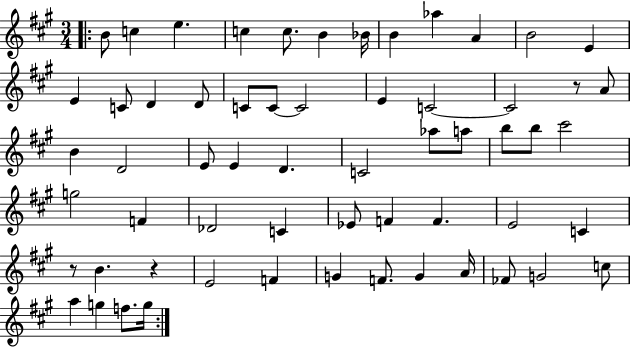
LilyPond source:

{
  \clef treble
  \numericTimeSignature
  \time 3/4
  \key a \major
  \repeat volta 2 { \bar ".|:" b'8 c''4 e''4. | c''4 c''8. b'4 bes'16 | b'4 aes''4 a'4 | b'2 e'4 | \break e'4 c'8 d'4 d'8 | c'8 c'8~ c'2 | e'4 c'2~ | c'2 r8 a'8 | \break b'4 d'2 | e'8 e'4 d'4. | c'2 aes''8 a''8 | b''8 b''8 cis'''2 | \break g''2 f'4 | des'2 c'4 | ees'8 f'4 f'4. | e'2 c'4 | \break r8 b'4. r4 | e'2 f'4 | g'4 f'8. g'4 a'16 | fes'8 g'2 c''8 | \break a''4 g''4 f''8. g''16 | }
}